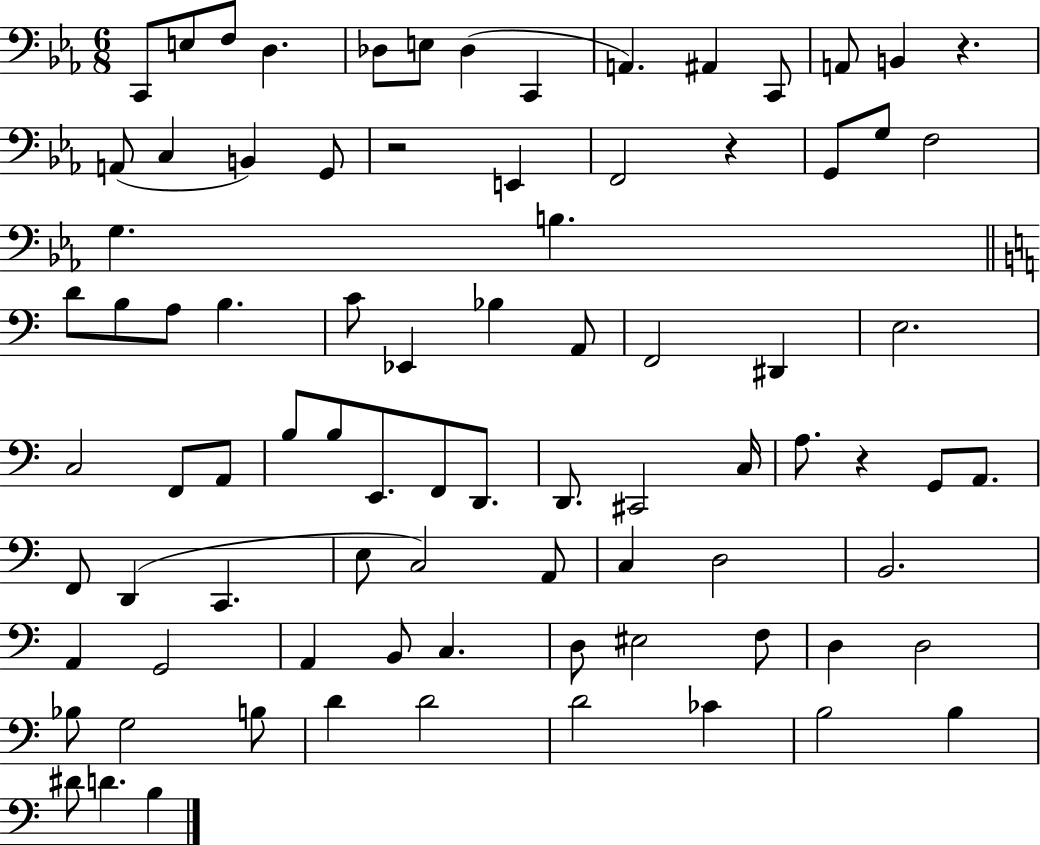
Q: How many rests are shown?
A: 4